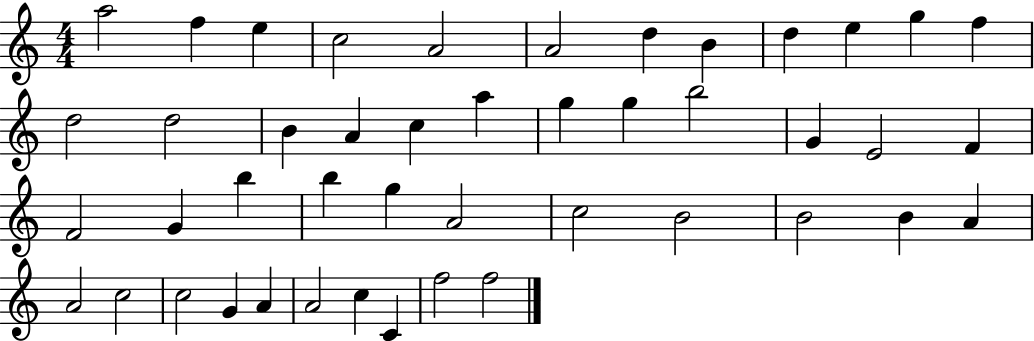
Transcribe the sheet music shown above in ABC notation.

X:1
T:
M:4/4
L:1/8
K:C
a4 f2 e2 | c4 A4 | A4 d2 B2 | d2 e2 g2 f2 |
d4 d4 | B2 A2 c2 a2 | g2 g2 b4 | G2 E4 F2 |
F4 G2 b2 | b2 g2 A4 | c4 B4 | B4 B2 A2 |
A4 c4 | c4 G2 A2 | A4 c2 C2 | f4 f4 |]